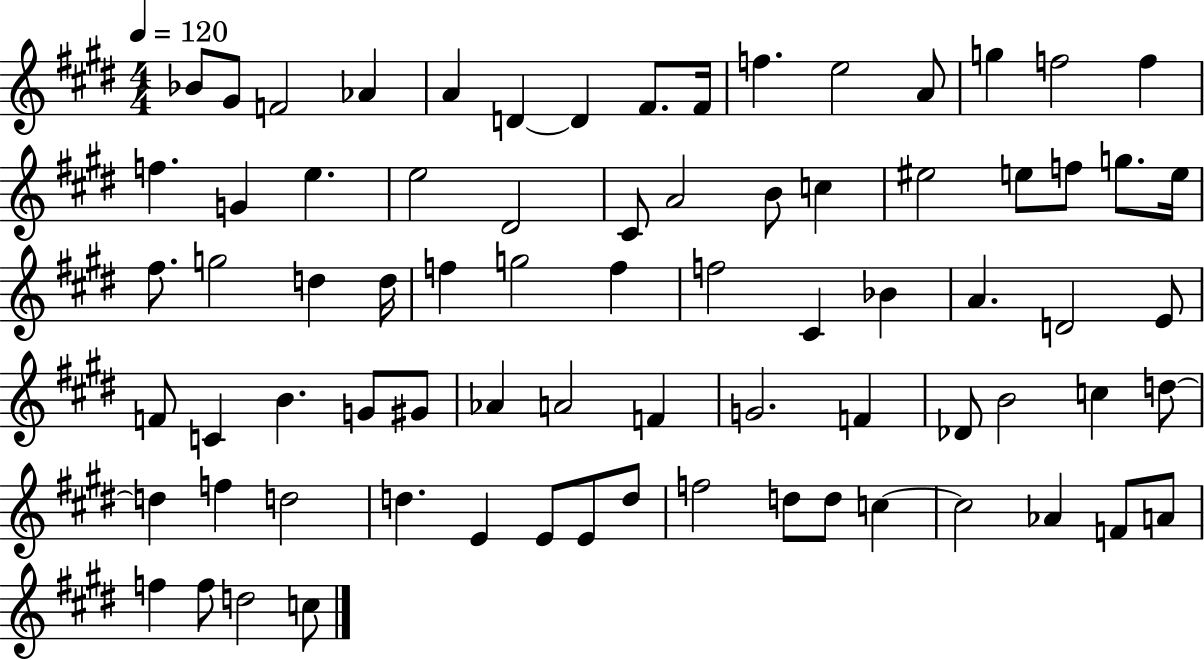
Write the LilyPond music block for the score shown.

{
  \clef treble
  \numericTimeSignature
  \time 4/4
  \key e \major
  \tempo 4 = 120
  bes'8 gis'8 f'2 aes'4 | a'4 d'4~ d'4 fis'8. fis'16 | f''4. e''2 a'8 | g''4 f''2 f''4 | \break f''4. g'4 e''4. | e''2 dis'2 | cis'8 a'2 b'8 c''4 | eis''2 e''8 f''8 g''8. e''16 | \break fis''8. g''2 d''4 d''16 | f''4 g''2 f''4 | f''2 cis'4 bes'4 | a'4. d'2 e'8 | \break f'8 c'4 b'4. g'8 gis'8 | aes'4 a'2 f'4 | g'2. f'4 | des'8 b'2 c''4 d''8~ | \break d''4 f''4 d''2 | d''4. e'4 e'8 e'8 d''8 | f''2 d''8 d''8 c''4~ | c''2 aes'4 f'8 a'8 | \break f''4 f''8 d''2 c''8 | \bar "|."
}